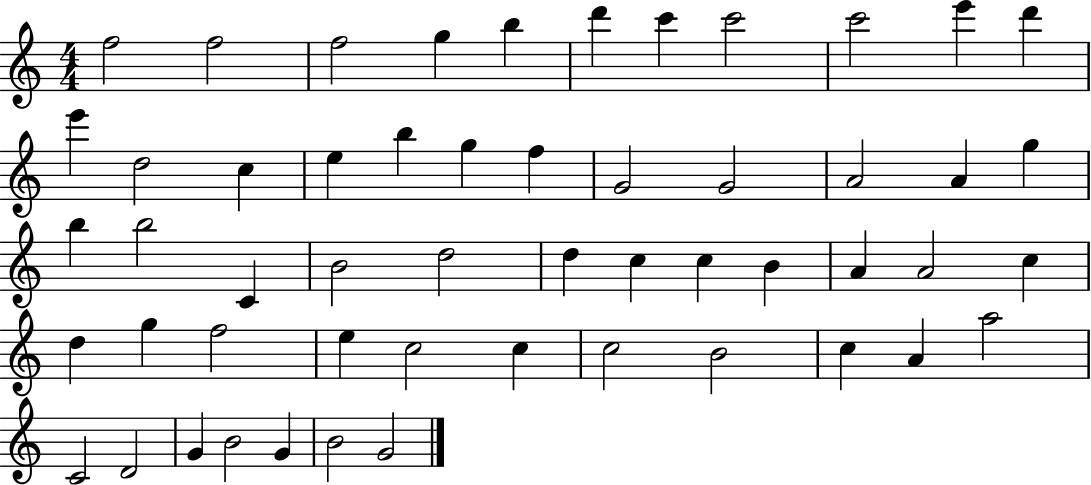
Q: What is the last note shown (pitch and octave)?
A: G4